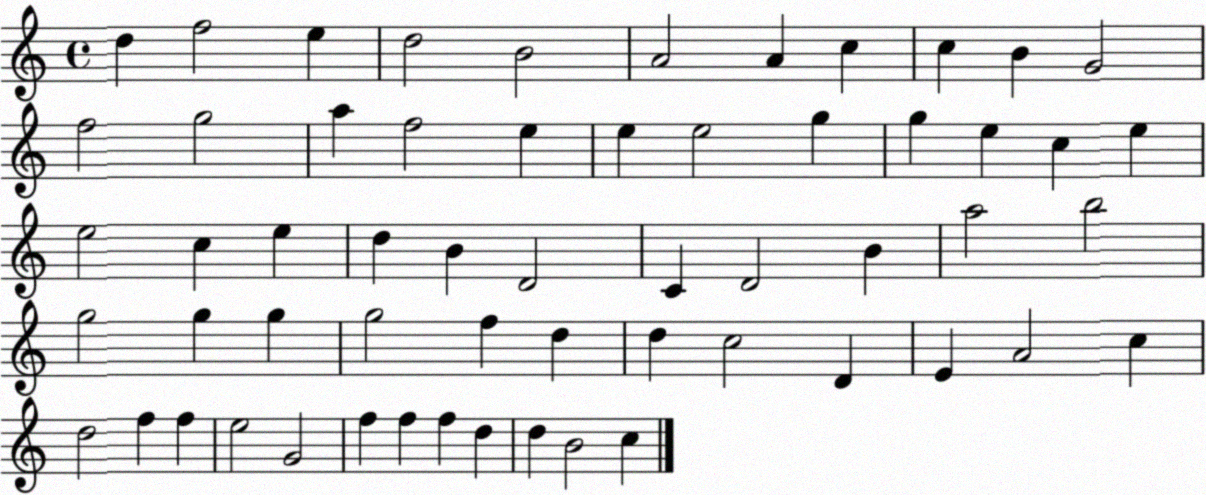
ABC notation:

X:1
T:
M:C
L:1/8
K:C
d2 f4 e2 | d4 B4 | A4 A2 c2 | c2 B2 G4 |
f4 g4 | a2 f4 e2 | e2 e4 g2 | g2 e2 c2 e2 |
e4 c2 e2 | d2 B2 D4 | C2 D4 B2 | a4 b4 |
g4 g2 g2 | g4 f2 d2 | d2 c4 D2 | E2 A4 c2 |
d4 f2 f2 | e4 G4 | f2 f2 f2 d2 | d2 B4 c2 |]